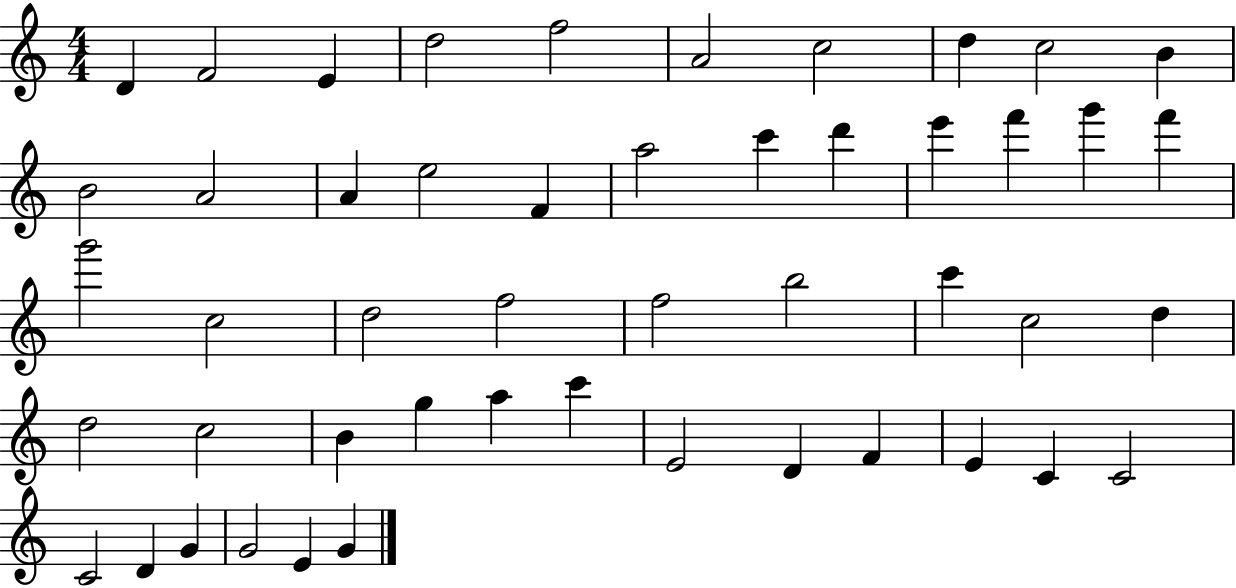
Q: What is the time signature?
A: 4/4